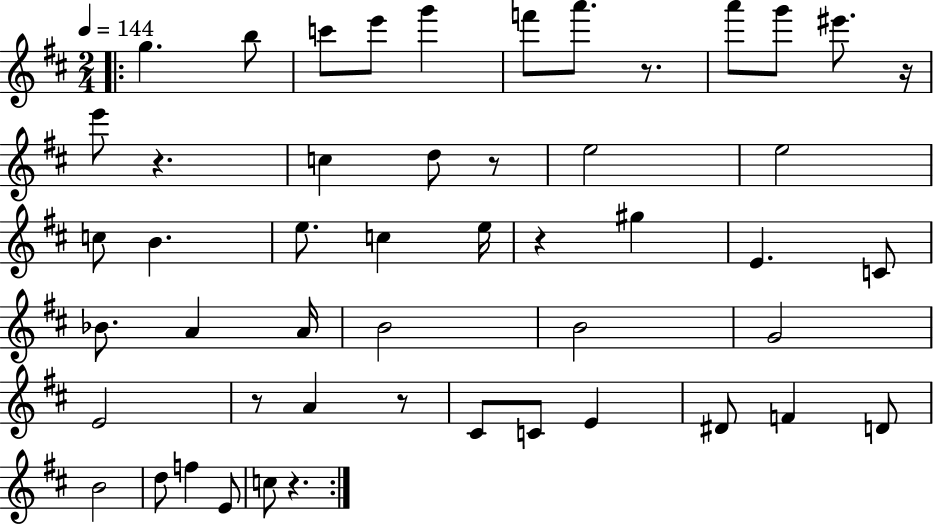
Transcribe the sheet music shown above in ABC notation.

X:1
T:
M:2/4
L:1/8
Q:1/4=144
K:D
|: g3 b | =c' e' g'2 | =f' a'3/2 z3/2 | a' g' ^e'3/2 z/2 |
e' z3 | =c2 d z | e4 | e4 |
=c B3 | e3/2 =c2 e/2 | z2 ^g2 | E3 =C |
_B3/2 A2 A/2 | B4 | B4 | G4 |
E4 | z A2 z | C =C E2 | ^D =F2 =D |
B4 | d =f2 E | =c z3 :|